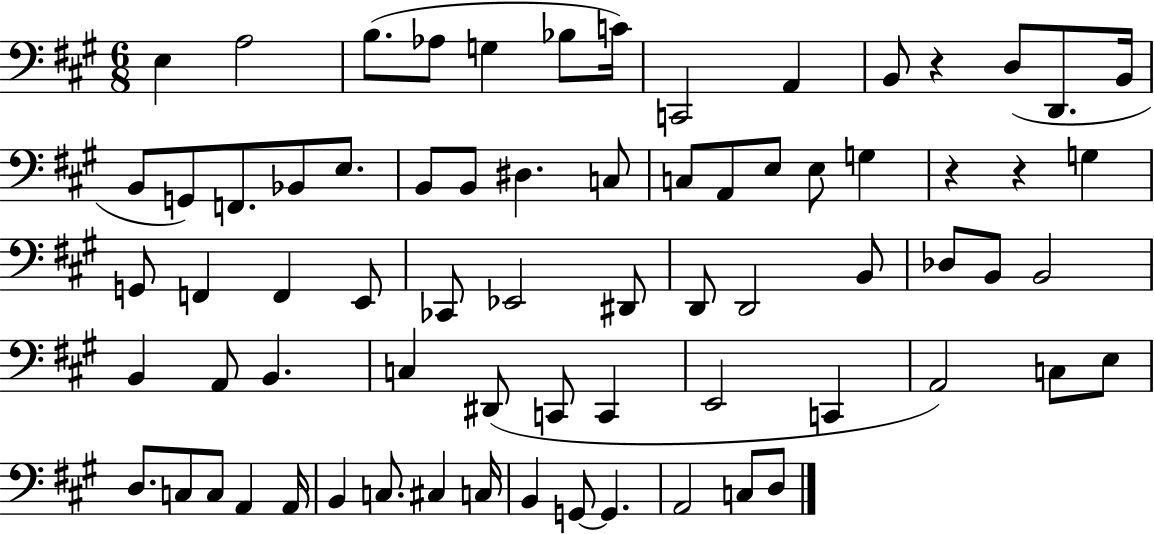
{
  \clef bass
  \numericTimeSignature
  \time 6/8
  \key a \major
  e4 a2 | b8.( aes8 g4 bes8 c'16) | c,2 a,4 | b,8 r4 d8( d,8. b,16 | \break b,8 g,8) f,8. bes,8 e8. | b,8 b,8 dis4. c8 | c8 a,8 e8 e8 g4 | r4 r4 g4 | \break g,8 f,4 f,4 e,8 | ces,8 ees,2 dis,8 | d,8 d,2 b,8 | des8 b,8 b,2 | \break b,4 a,8 b,4. | c4 dis,8( c,8 c,4 | e,2 c,4 | a,2) c8 e8 | \break d8. c8 c8 a,4 a,16 | b,4 c8. cis4 c16 | b,4 g,8~ g,4. | a,2 c8 d8 | \break \bar "|."
}